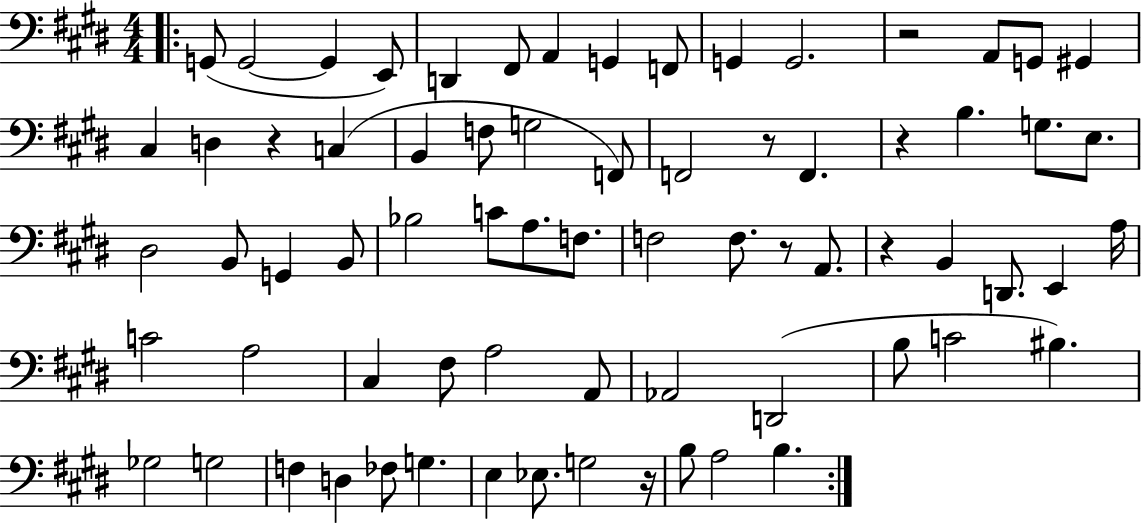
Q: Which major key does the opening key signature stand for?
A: E major